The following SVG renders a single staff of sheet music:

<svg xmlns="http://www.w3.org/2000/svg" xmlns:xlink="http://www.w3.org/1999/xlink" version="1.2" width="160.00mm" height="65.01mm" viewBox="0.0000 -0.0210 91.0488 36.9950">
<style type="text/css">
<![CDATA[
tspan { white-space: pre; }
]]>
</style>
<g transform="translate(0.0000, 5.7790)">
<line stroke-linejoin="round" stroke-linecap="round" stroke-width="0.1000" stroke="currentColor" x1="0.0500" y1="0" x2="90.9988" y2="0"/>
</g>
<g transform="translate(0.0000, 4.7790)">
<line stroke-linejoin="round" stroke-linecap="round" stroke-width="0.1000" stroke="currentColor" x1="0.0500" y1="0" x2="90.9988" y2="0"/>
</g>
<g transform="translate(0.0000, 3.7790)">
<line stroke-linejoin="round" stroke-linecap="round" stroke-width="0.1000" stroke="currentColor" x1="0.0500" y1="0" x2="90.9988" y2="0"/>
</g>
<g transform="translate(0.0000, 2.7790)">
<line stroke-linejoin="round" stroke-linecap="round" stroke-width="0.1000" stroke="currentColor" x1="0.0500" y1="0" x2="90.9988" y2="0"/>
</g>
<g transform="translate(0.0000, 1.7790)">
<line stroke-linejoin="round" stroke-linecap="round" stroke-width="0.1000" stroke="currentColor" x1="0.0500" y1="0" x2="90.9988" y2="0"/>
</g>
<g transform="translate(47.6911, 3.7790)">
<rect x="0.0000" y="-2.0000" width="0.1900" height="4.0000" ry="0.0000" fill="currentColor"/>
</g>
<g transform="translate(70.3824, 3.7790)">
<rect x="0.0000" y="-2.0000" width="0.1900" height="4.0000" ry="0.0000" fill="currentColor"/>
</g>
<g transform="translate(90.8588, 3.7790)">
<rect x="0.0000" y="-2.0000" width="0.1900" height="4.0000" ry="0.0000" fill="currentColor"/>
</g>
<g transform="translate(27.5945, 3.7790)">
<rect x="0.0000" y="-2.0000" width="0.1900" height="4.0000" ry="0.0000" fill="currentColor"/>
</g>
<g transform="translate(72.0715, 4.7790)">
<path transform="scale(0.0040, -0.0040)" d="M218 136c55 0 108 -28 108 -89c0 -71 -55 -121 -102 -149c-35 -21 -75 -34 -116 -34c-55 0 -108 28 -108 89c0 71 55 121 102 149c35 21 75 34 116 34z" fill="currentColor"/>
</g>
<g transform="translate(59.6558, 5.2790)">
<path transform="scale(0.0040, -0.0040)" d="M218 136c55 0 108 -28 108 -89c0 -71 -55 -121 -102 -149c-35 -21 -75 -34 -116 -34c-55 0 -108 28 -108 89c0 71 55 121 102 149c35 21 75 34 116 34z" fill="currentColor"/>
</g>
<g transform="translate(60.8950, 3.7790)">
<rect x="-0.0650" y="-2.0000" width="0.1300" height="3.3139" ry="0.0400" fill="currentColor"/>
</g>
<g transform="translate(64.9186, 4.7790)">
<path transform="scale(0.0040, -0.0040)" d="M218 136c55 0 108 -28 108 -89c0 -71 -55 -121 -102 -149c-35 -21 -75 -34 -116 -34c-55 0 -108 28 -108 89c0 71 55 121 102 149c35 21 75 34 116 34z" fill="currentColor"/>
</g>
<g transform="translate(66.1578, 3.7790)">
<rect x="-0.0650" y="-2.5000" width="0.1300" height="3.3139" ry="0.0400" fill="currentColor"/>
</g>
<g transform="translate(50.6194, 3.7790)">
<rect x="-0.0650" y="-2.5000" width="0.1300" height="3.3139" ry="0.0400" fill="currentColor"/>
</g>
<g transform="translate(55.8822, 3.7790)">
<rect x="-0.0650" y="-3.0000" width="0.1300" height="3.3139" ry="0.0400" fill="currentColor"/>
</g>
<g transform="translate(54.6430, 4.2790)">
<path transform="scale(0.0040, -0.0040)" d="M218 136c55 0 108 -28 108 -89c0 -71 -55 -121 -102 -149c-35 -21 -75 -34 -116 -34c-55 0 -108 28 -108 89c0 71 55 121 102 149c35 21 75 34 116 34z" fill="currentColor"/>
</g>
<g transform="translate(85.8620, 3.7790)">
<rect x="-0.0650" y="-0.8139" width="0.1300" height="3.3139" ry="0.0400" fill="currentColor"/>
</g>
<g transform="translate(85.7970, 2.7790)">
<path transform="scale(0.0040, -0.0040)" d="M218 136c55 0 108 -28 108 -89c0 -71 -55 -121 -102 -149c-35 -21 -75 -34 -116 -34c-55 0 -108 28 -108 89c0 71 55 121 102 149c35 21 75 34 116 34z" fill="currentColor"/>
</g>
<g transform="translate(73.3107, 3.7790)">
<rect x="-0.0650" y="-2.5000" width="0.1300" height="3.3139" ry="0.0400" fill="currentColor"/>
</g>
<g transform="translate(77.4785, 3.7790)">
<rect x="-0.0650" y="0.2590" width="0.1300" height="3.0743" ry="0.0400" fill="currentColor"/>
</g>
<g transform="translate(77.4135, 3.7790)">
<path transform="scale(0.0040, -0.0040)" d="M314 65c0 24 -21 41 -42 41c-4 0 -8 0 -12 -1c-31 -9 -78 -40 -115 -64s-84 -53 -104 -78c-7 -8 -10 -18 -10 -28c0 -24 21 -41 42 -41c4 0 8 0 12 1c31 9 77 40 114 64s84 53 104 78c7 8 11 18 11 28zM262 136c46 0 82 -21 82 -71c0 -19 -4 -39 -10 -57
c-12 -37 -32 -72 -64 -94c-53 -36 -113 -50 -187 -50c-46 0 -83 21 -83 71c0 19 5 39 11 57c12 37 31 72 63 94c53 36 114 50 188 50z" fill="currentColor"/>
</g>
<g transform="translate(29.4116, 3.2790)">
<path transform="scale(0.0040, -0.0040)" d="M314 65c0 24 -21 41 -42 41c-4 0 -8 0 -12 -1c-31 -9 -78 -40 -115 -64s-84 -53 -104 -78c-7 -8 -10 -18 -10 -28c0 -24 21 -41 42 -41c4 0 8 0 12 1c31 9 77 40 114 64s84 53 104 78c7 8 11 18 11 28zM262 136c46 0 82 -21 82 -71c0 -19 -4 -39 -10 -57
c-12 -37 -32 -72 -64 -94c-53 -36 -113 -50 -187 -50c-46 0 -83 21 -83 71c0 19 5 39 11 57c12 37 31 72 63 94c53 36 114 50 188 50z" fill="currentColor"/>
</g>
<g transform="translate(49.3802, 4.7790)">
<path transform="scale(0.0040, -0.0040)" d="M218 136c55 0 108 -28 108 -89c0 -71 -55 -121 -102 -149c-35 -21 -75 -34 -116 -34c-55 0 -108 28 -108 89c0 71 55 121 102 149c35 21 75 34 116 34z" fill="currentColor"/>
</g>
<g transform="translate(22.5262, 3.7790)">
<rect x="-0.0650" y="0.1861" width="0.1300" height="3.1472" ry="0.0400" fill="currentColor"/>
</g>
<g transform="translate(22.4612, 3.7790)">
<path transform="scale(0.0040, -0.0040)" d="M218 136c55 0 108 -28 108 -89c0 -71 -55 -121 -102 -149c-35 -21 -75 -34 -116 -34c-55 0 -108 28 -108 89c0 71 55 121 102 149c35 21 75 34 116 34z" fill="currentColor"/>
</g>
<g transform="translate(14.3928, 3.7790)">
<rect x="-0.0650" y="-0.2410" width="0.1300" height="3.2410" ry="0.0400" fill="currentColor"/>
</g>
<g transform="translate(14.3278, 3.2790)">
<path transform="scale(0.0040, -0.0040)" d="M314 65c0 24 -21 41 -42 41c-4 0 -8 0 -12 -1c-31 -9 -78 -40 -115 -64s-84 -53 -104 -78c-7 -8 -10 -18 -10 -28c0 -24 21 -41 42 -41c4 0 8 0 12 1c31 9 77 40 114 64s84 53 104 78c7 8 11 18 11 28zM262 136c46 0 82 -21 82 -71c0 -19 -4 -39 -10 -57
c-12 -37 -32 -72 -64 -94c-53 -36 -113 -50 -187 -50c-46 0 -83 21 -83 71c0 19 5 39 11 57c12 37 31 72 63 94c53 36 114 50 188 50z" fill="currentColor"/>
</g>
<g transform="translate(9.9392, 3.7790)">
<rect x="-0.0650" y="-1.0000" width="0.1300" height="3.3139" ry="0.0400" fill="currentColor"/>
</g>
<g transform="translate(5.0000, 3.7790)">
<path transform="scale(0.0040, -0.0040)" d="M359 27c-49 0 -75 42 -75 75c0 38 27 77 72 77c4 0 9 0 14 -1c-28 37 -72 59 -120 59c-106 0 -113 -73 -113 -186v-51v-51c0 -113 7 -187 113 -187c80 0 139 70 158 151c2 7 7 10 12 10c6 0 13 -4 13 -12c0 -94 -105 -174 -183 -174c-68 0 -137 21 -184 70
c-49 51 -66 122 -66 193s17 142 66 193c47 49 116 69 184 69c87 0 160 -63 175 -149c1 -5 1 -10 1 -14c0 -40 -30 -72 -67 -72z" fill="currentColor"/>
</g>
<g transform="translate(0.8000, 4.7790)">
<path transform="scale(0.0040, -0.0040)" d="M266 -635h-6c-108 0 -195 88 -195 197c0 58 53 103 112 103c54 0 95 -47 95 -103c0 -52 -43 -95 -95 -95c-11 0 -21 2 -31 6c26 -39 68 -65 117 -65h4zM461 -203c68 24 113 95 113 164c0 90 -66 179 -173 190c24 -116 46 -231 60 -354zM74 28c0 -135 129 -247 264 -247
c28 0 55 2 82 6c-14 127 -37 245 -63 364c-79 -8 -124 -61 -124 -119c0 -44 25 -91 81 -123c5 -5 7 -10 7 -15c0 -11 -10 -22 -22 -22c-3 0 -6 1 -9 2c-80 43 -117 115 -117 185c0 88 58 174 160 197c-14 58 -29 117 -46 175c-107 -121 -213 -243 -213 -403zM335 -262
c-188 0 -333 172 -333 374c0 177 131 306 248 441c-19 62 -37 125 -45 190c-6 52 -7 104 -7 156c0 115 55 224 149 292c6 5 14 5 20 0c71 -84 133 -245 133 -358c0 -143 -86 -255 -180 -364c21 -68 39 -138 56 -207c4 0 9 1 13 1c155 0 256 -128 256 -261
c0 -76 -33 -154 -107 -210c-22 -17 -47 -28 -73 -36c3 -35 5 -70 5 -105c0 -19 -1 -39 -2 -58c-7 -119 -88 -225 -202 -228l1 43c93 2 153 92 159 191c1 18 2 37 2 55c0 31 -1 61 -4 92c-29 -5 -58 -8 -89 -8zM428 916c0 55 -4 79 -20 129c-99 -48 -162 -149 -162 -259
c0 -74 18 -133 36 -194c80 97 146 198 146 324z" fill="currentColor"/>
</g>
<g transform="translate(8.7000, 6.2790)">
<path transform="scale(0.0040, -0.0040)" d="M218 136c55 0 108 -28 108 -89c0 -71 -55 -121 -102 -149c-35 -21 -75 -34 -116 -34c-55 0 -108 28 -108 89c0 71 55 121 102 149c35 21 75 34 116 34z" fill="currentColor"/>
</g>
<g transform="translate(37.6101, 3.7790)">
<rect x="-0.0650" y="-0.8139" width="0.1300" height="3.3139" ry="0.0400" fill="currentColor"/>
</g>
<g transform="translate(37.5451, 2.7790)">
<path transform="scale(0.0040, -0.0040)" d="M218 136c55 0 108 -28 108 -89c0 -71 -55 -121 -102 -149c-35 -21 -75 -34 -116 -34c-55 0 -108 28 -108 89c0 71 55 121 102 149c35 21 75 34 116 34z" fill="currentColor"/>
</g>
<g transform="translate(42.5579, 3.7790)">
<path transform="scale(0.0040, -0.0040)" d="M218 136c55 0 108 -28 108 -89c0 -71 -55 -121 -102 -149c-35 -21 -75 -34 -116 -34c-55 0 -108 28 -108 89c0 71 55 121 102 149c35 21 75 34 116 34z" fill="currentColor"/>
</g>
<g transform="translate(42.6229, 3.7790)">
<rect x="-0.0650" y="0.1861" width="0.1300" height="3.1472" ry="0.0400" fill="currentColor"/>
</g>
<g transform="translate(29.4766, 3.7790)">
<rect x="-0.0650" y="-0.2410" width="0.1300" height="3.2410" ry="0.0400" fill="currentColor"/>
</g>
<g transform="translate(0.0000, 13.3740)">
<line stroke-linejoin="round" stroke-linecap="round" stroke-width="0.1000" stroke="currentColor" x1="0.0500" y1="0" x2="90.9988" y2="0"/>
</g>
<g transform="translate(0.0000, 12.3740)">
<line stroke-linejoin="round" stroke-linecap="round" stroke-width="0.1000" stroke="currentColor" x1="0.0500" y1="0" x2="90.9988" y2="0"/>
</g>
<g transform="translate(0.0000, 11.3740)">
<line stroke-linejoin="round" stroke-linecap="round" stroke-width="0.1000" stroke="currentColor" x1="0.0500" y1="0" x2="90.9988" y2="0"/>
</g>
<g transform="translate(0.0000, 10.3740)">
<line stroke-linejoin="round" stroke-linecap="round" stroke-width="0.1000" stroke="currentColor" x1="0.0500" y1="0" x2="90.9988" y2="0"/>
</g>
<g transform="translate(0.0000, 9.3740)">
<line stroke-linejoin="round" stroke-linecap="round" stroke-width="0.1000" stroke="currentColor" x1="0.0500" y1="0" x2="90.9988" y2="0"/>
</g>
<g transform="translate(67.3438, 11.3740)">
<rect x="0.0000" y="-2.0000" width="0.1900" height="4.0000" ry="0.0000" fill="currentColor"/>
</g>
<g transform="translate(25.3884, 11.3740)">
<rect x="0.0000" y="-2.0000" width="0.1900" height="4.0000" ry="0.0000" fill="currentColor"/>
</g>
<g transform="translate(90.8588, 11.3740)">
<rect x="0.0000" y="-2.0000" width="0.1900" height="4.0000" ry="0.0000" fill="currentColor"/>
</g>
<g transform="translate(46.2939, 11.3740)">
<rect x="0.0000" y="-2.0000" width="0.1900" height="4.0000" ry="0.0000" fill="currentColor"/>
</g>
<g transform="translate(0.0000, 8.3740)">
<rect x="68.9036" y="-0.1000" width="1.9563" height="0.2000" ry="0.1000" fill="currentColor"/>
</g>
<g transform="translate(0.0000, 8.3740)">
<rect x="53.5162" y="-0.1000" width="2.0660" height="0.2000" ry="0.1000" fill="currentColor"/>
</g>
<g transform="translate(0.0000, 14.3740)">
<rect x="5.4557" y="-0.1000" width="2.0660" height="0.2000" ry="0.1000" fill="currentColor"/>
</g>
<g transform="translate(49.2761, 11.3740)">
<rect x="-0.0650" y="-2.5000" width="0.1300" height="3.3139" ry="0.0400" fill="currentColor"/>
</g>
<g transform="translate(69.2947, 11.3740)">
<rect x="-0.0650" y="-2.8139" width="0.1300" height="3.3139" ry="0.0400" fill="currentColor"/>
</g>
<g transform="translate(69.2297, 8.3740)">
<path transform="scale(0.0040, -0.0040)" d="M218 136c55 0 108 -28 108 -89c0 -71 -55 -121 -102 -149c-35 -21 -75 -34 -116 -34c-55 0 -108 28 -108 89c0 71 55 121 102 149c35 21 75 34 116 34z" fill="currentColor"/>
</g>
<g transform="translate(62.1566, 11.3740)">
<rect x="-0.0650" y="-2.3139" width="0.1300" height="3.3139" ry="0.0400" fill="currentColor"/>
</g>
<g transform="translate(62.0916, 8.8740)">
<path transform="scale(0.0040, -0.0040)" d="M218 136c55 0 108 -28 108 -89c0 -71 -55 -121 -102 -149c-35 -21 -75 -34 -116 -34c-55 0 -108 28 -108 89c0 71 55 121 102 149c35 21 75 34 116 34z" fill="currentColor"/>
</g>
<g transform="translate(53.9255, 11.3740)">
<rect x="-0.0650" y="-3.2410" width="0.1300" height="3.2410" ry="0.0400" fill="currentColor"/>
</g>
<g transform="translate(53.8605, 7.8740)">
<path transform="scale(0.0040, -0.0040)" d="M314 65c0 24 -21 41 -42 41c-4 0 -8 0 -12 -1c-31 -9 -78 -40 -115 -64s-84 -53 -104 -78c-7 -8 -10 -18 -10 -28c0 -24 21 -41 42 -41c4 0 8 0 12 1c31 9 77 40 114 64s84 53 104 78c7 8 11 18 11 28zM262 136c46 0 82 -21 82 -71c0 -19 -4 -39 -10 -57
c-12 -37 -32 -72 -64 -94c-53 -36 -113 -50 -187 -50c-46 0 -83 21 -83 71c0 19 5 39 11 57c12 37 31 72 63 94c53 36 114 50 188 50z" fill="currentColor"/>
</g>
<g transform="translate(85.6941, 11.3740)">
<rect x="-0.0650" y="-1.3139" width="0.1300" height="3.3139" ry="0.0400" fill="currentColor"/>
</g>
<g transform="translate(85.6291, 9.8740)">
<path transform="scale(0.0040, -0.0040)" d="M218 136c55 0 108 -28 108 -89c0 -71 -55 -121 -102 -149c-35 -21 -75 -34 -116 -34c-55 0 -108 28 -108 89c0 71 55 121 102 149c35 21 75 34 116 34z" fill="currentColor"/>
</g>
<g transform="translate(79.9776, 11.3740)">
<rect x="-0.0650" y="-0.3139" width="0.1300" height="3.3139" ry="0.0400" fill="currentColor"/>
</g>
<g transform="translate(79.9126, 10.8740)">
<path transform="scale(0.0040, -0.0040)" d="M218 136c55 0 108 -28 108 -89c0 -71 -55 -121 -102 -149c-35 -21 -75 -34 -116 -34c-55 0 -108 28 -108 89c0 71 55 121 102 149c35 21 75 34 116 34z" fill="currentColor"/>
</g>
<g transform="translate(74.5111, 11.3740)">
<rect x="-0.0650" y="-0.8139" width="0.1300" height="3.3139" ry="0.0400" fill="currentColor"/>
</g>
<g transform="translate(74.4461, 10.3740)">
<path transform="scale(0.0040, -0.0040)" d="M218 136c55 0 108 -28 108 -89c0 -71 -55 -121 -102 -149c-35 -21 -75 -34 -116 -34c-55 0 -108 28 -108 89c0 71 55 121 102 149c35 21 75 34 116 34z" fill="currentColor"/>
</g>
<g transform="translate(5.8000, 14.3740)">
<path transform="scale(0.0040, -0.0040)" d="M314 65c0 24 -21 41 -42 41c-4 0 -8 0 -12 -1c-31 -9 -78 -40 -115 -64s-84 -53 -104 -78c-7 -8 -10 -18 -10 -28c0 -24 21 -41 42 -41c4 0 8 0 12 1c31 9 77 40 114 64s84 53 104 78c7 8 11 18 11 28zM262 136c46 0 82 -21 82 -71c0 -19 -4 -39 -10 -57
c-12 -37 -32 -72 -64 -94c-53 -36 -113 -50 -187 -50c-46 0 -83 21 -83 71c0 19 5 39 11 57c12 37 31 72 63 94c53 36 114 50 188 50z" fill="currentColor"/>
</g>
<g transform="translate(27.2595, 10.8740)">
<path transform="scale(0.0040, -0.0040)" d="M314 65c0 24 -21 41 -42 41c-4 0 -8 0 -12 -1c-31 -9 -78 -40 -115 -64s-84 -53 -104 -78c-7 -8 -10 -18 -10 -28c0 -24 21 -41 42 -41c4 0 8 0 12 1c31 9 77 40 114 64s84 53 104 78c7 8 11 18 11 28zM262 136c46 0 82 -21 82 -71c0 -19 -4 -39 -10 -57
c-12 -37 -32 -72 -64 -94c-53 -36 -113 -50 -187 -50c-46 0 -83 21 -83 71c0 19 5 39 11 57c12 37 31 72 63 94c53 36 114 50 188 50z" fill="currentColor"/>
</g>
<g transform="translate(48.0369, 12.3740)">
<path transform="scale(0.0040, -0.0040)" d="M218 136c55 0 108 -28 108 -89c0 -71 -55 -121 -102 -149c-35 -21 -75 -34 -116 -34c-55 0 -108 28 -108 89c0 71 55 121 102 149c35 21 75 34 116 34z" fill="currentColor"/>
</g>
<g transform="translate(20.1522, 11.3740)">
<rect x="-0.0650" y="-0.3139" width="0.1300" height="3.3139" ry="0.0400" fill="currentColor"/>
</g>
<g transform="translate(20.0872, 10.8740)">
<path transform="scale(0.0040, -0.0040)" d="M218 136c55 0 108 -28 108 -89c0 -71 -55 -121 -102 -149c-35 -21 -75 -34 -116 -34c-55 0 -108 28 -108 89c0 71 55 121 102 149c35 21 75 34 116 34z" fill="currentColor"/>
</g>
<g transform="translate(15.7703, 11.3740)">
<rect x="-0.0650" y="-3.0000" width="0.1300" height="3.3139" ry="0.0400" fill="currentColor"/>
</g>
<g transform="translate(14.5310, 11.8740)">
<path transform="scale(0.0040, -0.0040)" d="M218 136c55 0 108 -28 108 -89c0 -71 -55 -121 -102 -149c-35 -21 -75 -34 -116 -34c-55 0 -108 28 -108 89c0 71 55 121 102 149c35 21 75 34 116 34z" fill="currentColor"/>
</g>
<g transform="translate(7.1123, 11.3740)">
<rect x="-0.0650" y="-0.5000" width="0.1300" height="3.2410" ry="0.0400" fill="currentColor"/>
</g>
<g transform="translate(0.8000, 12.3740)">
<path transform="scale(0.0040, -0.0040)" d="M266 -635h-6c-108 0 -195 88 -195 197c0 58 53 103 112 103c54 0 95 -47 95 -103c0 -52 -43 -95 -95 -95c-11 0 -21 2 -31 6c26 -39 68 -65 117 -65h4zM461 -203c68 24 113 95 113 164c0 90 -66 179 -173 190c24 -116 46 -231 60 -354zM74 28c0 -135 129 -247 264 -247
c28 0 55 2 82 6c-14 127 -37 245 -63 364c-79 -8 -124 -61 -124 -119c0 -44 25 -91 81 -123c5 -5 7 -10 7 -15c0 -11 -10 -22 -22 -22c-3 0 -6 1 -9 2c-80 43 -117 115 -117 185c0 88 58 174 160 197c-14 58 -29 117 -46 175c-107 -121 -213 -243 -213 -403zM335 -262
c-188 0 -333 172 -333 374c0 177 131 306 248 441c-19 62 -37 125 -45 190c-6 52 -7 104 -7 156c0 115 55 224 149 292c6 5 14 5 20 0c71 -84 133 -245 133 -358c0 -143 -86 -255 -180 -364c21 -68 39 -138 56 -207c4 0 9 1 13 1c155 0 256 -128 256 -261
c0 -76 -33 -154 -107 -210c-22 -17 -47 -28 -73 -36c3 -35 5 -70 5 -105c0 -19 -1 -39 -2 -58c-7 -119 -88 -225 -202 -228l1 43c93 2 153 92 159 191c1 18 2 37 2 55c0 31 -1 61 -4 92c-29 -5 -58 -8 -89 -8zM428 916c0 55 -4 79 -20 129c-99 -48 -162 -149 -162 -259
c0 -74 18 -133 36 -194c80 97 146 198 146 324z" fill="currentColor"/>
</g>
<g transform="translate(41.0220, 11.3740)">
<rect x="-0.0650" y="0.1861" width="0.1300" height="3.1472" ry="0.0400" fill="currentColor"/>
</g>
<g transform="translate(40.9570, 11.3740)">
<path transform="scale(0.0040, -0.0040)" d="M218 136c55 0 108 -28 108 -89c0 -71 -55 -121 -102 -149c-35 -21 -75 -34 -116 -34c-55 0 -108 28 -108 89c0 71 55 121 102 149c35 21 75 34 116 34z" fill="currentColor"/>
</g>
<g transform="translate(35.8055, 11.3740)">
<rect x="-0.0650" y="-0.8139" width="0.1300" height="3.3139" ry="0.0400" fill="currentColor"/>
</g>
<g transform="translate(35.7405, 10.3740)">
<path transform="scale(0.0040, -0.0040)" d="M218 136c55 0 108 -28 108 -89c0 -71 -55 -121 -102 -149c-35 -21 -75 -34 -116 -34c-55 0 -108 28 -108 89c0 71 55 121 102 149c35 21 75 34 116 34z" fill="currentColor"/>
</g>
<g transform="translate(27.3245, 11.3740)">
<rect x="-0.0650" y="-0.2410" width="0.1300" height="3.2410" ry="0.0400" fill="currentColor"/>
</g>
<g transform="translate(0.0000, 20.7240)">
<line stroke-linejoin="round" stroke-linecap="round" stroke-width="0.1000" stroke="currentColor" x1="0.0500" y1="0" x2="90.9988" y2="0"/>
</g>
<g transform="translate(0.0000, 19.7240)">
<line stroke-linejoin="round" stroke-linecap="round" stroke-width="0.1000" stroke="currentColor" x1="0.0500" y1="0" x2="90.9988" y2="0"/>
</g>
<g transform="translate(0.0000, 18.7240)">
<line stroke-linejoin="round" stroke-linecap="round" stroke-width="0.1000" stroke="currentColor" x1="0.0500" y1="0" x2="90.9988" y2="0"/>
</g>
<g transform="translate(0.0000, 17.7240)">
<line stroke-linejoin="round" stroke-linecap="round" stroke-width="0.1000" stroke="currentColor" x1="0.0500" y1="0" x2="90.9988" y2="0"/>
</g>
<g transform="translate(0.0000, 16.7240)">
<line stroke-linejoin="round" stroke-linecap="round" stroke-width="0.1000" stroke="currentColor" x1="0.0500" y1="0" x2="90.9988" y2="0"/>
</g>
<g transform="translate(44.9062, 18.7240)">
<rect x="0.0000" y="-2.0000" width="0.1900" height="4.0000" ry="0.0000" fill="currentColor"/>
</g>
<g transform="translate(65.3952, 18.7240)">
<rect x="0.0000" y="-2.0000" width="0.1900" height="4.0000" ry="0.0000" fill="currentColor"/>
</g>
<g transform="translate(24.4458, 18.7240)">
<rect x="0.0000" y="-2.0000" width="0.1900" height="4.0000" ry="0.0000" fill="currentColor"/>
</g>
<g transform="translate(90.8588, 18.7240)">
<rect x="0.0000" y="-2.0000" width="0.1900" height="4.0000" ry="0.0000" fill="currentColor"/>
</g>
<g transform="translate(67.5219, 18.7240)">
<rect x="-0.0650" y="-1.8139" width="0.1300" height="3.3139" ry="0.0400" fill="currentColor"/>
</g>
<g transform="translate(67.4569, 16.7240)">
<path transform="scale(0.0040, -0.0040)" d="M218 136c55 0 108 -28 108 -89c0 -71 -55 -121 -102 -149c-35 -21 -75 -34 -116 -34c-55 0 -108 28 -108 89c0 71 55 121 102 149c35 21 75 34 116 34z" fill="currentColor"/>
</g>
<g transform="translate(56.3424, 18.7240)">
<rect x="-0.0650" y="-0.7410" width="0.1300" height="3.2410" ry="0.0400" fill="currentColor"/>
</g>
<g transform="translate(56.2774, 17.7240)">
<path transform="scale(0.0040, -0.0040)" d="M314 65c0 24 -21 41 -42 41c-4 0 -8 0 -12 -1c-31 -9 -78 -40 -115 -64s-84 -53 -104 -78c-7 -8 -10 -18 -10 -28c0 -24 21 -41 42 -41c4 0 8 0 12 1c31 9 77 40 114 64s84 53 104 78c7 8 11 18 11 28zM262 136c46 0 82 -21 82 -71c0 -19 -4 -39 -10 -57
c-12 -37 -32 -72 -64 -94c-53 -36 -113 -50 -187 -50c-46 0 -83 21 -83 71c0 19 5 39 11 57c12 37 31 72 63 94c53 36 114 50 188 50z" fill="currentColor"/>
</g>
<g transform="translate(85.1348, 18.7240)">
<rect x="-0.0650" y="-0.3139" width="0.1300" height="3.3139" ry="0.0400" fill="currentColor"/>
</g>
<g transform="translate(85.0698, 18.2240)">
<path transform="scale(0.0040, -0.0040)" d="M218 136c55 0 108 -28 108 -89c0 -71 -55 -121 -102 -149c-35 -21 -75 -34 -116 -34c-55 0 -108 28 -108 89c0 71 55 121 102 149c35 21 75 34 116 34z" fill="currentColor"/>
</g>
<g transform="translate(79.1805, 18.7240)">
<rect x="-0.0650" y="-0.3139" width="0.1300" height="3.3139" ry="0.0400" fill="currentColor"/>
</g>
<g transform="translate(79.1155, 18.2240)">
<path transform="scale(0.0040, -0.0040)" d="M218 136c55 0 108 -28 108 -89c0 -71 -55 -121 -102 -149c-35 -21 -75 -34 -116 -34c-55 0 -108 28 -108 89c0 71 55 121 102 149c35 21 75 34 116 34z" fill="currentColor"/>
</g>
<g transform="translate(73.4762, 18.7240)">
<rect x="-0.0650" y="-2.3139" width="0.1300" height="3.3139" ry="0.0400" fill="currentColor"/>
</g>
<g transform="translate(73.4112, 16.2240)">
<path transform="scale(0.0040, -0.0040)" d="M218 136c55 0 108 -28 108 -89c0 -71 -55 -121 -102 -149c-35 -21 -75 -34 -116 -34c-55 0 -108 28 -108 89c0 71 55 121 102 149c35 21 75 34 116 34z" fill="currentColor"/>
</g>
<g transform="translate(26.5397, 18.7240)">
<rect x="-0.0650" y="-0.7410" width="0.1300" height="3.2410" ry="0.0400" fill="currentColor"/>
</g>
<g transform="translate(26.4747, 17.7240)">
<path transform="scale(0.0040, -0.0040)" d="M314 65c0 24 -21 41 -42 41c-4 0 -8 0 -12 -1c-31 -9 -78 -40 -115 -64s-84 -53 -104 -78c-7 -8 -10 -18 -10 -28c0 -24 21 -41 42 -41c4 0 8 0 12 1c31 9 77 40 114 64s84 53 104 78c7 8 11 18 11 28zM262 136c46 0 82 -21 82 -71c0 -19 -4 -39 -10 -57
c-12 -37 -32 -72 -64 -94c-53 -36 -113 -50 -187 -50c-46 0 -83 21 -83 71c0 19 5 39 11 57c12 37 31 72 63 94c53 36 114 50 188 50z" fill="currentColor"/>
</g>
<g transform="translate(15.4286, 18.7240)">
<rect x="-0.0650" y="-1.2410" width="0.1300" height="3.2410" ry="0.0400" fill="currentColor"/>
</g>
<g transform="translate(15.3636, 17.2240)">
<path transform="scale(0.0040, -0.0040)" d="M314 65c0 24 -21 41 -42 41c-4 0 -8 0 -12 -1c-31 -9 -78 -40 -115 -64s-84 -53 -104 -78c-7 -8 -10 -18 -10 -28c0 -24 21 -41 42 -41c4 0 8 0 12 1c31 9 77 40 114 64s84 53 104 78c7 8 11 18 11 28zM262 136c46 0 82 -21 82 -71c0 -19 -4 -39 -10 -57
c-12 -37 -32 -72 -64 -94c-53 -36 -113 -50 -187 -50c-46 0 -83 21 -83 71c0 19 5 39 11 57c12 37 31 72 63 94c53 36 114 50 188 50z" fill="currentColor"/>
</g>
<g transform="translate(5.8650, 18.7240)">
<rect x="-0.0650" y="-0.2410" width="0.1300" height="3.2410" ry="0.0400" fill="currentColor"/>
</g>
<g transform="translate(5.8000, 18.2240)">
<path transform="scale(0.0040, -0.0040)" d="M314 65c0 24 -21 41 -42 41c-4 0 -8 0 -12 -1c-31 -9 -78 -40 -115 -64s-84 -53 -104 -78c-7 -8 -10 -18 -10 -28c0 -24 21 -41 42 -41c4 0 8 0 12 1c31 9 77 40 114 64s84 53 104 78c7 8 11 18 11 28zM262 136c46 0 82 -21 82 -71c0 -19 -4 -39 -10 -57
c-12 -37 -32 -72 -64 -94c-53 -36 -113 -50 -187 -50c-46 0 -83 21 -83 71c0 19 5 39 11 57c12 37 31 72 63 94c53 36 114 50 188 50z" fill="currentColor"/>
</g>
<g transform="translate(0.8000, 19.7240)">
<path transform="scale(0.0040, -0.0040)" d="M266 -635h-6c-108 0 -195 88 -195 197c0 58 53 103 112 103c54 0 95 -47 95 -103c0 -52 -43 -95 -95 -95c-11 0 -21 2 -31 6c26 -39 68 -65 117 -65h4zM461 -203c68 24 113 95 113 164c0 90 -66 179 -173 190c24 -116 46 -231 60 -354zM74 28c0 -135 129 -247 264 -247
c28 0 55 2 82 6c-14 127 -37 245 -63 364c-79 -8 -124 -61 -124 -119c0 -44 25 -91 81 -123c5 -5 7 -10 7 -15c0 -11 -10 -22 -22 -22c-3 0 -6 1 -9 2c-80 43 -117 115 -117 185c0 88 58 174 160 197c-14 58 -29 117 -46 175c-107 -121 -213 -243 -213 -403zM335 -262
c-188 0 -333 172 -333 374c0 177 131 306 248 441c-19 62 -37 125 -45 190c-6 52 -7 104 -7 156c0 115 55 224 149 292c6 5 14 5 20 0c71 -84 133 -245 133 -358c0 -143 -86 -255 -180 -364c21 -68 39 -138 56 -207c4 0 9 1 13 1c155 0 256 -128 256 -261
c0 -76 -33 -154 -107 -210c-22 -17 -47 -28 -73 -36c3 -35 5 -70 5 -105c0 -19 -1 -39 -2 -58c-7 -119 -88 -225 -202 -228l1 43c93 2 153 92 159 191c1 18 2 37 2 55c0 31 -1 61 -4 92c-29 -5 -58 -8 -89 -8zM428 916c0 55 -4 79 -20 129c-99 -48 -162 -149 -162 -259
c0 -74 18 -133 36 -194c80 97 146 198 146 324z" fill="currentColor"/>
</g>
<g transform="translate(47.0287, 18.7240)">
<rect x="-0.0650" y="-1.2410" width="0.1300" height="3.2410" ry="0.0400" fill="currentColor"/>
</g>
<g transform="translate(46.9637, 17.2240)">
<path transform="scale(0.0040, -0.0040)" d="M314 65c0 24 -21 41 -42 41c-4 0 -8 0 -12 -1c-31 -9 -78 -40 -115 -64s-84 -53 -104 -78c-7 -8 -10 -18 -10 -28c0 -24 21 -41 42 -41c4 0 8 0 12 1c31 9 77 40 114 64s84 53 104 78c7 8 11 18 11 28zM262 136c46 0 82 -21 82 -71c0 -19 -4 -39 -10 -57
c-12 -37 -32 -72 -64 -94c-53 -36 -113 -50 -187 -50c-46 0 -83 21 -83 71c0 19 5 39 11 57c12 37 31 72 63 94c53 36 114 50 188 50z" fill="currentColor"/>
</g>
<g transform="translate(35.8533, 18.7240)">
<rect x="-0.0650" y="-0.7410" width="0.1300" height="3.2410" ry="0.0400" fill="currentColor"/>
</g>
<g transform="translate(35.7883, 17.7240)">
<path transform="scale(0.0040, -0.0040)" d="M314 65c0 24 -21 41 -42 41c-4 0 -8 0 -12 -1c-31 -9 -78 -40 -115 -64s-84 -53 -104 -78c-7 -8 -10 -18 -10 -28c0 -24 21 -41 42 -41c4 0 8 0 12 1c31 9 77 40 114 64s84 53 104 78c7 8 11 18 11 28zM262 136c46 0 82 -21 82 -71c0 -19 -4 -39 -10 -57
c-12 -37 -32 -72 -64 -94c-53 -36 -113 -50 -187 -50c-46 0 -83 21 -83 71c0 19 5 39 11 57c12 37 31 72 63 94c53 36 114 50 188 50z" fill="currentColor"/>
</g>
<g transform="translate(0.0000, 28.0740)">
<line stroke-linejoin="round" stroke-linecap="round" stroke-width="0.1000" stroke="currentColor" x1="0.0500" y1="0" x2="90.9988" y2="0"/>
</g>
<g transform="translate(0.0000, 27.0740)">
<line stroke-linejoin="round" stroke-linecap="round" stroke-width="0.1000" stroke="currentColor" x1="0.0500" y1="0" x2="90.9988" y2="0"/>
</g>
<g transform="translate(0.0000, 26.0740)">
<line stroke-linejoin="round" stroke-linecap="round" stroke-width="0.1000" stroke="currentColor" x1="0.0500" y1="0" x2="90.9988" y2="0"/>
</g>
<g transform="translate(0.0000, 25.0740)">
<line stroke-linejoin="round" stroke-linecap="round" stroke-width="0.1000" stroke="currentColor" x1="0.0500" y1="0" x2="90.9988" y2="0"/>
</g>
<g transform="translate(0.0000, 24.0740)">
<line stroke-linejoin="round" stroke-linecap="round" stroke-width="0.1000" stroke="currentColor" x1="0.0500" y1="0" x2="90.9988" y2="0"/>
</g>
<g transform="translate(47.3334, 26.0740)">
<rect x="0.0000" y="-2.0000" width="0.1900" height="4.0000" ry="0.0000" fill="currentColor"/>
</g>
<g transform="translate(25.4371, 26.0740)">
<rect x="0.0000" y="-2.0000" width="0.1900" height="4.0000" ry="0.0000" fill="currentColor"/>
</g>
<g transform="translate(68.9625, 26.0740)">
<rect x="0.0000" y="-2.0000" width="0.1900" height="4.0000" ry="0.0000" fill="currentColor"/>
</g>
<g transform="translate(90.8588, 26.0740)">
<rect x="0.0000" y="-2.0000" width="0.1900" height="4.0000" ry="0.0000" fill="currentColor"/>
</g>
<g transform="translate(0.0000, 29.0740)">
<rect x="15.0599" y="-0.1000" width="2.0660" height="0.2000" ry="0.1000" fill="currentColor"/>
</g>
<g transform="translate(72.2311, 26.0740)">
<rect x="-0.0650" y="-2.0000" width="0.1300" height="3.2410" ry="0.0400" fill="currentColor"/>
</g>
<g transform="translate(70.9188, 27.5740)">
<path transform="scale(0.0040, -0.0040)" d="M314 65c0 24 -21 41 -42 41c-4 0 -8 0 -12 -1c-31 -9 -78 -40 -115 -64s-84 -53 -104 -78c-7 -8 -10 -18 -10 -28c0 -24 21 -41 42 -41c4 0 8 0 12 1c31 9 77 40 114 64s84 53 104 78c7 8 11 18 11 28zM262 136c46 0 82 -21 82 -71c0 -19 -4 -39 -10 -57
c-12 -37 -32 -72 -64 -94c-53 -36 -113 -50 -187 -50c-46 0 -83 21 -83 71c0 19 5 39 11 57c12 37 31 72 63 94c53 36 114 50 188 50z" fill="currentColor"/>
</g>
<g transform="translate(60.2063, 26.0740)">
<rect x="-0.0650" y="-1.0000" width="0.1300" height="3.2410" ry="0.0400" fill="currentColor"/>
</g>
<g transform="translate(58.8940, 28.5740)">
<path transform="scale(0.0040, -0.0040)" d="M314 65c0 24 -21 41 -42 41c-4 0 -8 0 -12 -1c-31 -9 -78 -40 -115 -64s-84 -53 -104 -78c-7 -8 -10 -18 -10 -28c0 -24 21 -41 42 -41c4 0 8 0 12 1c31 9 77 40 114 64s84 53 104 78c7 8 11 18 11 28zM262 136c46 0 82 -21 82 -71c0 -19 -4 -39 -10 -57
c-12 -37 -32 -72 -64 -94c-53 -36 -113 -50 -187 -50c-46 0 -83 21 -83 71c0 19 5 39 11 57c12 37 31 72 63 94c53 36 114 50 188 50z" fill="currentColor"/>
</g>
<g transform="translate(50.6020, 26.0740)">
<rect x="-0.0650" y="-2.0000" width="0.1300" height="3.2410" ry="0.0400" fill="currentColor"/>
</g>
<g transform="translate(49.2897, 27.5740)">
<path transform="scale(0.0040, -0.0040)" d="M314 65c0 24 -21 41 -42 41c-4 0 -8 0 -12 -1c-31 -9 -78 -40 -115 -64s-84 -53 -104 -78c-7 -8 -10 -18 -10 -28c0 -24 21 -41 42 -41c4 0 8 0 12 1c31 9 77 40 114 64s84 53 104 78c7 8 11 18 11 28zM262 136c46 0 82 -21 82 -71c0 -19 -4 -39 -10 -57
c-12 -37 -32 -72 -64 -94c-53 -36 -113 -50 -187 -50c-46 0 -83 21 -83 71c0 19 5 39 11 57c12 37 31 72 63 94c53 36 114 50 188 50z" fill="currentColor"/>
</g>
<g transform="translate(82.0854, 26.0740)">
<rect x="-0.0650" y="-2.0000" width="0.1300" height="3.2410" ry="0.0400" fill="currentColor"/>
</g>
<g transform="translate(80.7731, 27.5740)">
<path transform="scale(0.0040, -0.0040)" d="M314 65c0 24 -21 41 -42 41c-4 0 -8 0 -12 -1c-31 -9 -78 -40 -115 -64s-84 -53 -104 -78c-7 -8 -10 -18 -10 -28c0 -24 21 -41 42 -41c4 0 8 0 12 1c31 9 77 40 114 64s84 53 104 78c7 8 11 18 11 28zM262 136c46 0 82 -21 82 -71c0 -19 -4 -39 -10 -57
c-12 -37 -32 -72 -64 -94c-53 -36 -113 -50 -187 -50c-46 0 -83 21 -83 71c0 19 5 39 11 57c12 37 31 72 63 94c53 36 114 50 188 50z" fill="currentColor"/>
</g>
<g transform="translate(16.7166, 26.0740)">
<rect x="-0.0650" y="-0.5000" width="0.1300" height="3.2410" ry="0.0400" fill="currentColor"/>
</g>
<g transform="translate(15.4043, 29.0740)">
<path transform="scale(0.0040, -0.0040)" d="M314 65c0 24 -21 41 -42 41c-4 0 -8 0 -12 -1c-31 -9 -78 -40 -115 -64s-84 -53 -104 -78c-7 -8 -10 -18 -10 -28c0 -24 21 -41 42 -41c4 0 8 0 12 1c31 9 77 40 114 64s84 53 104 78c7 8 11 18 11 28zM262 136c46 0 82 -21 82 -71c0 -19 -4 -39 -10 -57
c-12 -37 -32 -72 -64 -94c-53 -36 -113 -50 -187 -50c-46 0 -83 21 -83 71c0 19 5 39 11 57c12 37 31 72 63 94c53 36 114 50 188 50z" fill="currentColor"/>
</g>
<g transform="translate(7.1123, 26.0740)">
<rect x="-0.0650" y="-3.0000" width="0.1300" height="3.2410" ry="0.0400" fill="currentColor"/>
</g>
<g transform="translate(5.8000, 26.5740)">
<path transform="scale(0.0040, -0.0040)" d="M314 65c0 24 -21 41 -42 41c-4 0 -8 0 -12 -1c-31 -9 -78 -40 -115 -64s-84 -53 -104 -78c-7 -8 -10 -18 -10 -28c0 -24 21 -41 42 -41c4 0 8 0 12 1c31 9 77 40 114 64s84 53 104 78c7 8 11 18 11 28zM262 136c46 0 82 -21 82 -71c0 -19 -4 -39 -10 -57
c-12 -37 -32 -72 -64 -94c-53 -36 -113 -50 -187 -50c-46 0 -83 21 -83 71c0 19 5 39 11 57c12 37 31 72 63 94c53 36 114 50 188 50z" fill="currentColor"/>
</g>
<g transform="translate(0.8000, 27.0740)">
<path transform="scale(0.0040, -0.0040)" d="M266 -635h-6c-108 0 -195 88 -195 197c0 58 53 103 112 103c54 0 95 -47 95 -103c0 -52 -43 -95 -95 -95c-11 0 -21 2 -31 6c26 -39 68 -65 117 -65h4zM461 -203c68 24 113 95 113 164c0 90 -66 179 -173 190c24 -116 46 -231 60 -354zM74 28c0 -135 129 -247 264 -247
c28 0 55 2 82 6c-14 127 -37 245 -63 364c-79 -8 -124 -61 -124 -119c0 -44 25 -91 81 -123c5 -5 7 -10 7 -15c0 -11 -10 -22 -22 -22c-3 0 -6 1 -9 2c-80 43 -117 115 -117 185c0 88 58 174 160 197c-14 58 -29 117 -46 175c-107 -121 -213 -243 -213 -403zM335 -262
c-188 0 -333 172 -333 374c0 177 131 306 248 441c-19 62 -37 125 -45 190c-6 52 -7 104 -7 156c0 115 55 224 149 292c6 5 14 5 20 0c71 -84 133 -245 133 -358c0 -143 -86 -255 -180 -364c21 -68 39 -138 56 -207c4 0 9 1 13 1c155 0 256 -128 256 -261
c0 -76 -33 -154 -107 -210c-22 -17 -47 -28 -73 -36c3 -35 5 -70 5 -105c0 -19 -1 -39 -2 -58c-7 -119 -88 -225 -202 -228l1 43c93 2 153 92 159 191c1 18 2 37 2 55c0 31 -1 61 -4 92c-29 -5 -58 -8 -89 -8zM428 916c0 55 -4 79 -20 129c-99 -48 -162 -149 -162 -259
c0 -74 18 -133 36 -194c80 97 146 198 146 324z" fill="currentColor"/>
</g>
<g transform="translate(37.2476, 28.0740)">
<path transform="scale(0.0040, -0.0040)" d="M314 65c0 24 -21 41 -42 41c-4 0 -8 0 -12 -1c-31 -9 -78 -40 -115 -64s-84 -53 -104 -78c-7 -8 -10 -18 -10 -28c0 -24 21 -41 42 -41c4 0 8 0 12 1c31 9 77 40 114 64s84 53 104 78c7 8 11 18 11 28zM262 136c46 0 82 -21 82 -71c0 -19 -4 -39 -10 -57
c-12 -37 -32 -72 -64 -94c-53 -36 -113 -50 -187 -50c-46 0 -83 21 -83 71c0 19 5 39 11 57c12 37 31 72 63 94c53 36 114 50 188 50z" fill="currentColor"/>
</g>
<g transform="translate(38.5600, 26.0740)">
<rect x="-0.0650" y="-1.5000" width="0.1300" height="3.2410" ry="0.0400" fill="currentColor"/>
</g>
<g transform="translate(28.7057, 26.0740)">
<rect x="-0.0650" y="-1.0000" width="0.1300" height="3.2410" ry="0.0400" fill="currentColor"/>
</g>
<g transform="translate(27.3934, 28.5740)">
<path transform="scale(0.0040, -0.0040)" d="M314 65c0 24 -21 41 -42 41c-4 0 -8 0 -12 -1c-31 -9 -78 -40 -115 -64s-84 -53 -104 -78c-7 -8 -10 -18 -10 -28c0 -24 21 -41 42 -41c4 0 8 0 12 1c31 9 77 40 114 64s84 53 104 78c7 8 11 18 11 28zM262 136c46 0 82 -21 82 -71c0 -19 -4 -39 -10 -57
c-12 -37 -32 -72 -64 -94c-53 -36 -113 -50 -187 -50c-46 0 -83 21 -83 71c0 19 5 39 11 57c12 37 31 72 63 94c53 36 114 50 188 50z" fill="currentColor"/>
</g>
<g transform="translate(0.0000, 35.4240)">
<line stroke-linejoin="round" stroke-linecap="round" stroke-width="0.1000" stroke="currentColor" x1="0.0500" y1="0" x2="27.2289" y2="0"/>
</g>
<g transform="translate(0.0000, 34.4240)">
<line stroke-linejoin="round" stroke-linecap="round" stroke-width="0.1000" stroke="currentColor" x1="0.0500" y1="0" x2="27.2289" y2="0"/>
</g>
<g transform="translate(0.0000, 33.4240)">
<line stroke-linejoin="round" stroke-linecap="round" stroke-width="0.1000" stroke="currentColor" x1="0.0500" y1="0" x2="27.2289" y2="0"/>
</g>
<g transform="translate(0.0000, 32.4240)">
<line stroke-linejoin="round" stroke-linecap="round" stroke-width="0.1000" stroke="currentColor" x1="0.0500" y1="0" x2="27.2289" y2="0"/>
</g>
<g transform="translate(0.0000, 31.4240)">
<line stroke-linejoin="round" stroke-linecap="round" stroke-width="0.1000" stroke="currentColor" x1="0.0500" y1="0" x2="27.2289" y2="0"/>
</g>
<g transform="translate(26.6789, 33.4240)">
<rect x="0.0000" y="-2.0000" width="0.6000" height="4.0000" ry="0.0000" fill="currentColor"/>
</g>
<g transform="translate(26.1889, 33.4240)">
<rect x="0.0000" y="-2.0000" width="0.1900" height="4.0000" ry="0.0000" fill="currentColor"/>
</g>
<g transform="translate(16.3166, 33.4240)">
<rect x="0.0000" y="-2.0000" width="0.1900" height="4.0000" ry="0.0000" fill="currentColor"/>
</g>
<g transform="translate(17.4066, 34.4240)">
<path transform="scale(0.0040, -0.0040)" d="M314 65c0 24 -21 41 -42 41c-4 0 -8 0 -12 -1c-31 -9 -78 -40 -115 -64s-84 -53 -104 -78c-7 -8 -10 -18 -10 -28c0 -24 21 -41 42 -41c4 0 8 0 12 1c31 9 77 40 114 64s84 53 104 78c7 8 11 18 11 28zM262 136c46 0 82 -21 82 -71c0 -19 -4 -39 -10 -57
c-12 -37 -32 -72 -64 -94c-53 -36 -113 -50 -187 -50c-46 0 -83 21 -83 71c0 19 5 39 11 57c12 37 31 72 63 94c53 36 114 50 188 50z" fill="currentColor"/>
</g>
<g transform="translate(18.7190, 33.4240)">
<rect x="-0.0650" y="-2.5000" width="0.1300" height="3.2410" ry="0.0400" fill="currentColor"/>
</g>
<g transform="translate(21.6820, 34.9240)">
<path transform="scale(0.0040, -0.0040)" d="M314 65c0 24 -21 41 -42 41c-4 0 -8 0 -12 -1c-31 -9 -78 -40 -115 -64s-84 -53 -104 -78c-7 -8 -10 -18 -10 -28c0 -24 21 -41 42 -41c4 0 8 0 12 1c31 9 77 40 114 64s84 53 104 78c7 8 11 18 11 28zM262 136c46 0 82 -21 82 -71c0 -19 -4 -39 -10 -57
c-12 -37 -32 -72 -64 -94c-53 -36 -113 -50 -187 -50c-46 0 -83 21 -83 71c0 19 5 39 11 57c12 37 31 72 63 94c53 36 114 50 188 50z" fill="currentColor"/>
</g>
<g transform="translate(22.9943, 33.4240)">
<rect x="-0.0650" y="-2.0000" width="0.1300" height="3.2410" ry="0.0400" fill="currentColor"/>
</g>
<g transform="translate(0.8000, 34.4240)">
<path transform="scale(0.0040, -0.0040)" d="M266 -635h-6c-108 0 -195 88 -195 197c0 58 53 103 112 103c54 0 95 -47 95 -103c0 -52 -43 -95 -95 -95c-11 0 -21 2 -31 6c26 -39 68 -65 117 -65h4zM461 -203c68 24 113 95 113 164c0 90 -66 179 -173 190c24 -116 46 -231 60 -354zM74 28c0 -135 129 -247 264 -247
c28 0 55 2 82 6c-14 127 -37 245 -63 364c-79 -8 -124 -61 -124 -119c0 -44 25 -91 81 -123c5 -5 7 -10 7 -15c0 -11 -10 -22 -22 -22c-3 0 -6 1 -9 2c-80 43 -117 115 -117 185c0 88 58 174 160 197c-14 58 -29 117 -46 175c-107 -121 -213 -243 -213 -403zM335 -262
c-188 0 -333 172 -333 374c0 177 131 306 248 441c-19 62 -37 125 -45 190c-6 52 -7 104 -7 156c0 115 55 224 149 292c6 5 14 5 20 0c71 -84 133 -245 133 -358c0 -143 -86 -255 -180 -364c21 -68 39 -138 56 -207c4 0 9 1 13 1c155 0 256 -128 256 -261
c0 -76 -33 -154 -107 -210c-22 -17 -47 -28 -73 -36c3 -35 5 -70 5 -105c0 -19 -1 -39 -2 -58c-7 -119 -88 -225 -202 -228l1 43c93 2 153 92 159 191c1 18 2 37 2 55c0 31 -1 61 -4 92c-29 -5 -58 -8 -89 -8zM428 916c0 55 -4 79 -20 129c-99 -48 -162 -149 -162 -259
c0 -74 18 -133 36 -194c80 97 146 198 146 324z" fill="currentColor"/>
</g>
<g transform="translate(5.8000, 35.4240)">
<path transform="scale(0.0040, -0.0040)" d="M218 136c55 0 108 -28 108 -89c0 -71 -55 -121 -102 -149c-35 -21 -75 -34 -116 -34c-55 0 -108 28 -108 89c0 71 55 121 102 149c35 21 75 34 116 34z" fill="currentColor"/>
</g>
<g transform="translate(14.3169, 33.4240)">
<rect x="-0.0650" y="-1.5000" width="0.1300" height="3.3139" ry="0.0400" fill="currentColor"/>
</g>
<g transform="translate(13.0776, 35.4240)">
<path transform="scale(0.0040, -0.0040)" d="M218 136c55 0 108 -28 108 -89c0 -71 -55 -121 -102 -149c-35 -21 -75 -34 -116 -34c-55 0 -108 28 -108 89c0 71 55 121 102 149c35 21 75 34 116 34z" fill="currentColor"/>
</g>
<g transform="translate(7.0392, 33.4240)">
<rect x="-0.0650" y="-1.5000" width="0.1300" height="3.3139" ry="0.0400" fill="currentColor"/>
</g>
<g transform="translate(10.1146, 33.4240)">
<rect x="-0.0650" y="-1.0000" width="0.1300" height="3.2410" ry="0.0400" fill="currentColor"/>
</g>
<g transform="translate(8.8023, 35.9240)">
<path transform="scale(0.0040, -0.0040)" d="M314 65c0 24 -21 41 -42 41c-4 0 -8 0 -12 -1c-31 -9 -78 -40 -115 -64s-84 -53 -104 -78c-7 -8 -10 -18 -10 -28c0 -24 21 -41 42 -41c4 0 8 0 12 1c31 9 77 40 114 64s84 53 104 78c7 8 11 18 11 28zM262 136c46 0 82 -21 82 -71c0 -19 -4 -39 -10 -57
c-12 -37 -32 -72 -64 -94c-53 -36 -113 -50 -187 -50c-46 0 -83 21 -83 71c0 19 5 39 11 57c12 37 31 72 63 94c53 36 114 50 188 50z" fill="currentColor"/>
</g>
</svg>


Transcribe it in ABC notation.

X:1
T:
M:C
L:1/8
K:C
D2 c4 B2 | c4 d2 B2 | G2 A2 F2 G2 | G2 B4 d2 |
C4 A2 c2 | c4 d2 B2 | G2 b4 g2 | a2 d2 c2 e2 |
c4 e4 | d4 d4 | e4 d4 | f2 g2 c2 c2 |
A4 C4 | D4 E4 | F4 D4 | F4 F4 |
E2 D4 E2 | G4 F4 |]